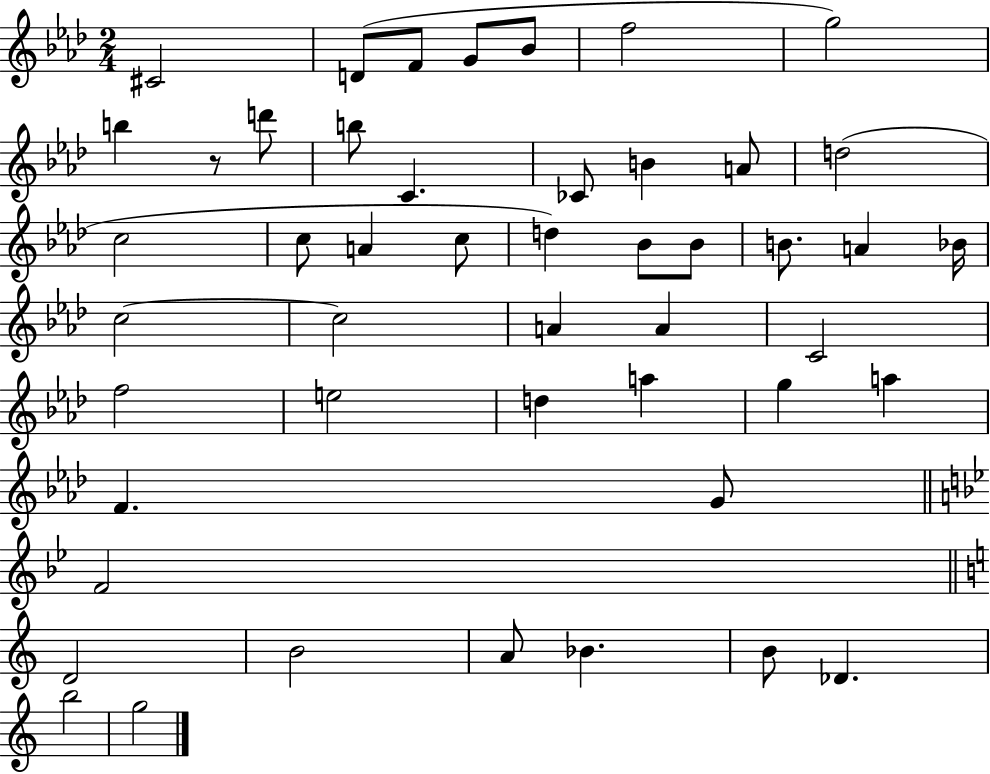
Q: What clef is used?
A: treble